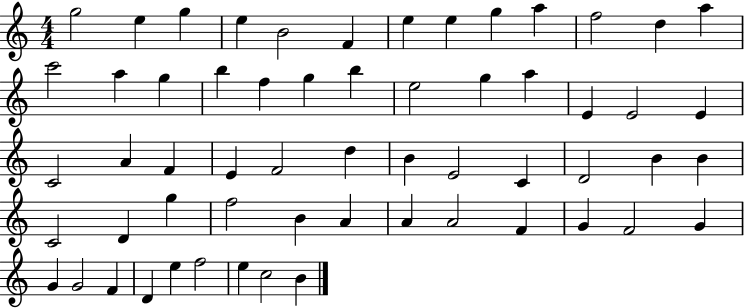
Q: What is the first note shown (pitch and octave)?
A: G5